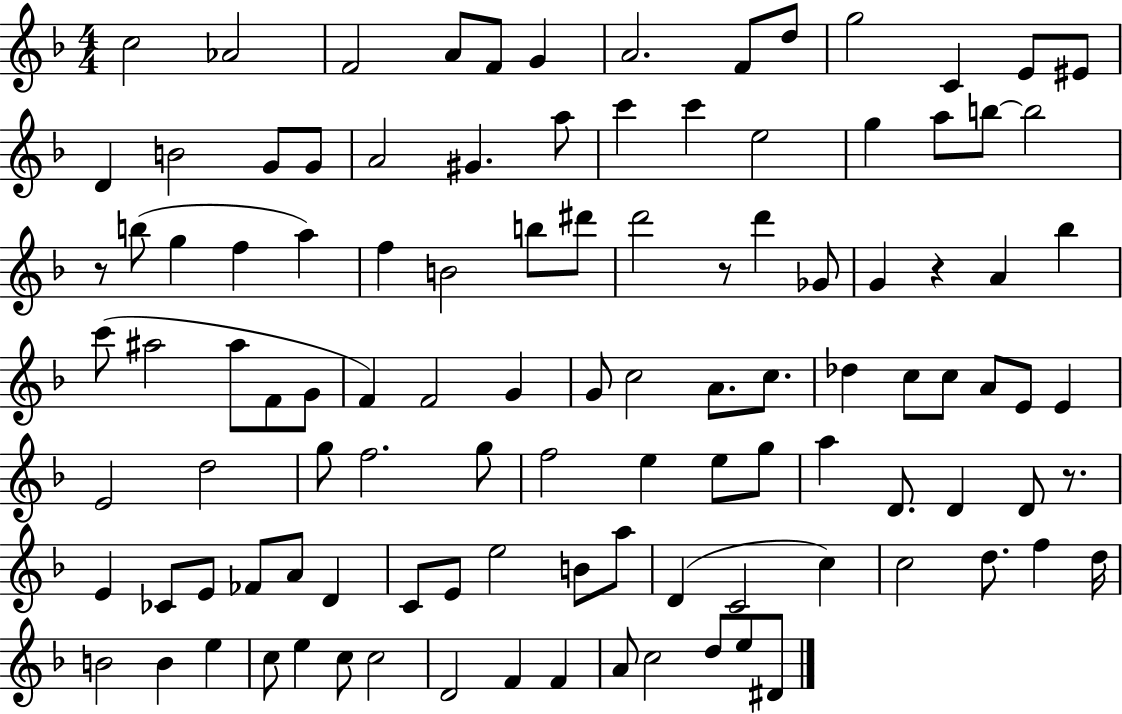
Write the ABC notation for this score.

X:1
T:
M:4/4
L:1/8
K:F
c4 _A4 | F4 A F G2 | A6 F d | g4 C2 E ^E |
D2 =B4 G G | A4 ^G3 a | c'2 c'2 e4 | g2 a =b- =b4 |
z (=b g2 f2 a2) | f2 =B4 =b ^d' | d'4 z d'2 _G | G2 z2 A2 b2 |
(c' ^a4 ^a F G | F2) F4 G2 | G c4 A3/2 c3/2 | _d2 c c A E E2 |
E4 d4 | g f6 g | f4 e2 e g | a2 D3/2 D2 D z3/2 |
E2 _C E _F A D2 | C E e4 =B a | (D2 C4 c2) | c4 d3/2 f2 d/2 |
=B4 =B2 e2 | c e2 c c4 | D4 F2 F2 | A c4 d e ^D |]